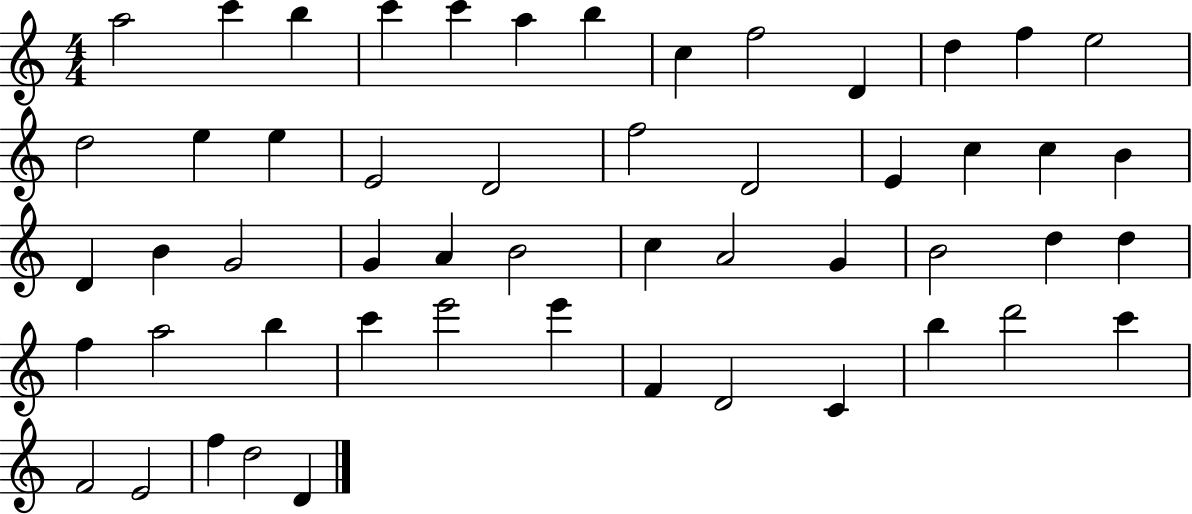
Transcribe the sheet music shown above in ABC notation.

X:1
T:
M:4/4
L:1/8
K:C
a4 c'2 b2 | c'2 c'2 a2 b2 | c2 f4 D2 | d2 f2 e4 |
d4 e2 e2 | E4 D4 | f4 D4 | E2 c2 c2 B2 |
D2 B2 G4 | G2 A2 B4 | c2 A4 G2 | B4 d2 d2 |
f2 a4 b2 | c'2 e'4 e'2 | F2 D4 C2 | b2 d'4 c'2 |
F4 E4 | f2 d4 D2 |]